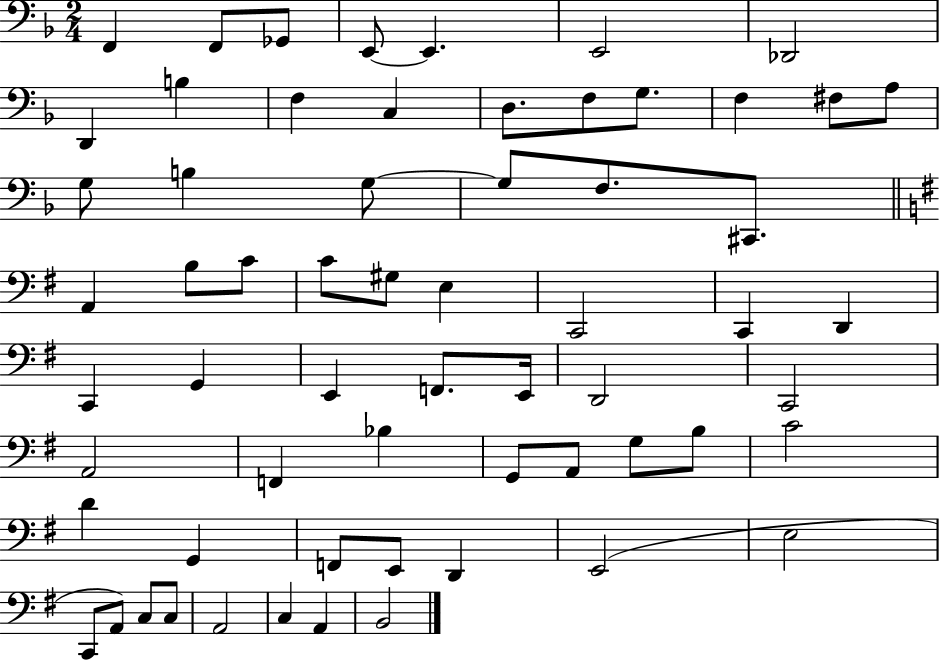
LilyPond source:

{
  \clef bass
  \numericTimeSignature
  \time 2/4
  \key f \major
  f,4 f,8 ges,8 | e,8~ e,4. | e,2 | des,2 | \break d,4 b4 | f4 c4 | d8. f8 g8. | f4 fis8 a8 | \break g8 b4 g8~ | g8 f8. cis,8. | \bar "||" \break \key e \minor a,4 b8 c'8 | c'8 gis8 e4 | c,2 | c,4 d,4 | \break c,4 g,4 | e,4 f,8. e,16 | d,2 | c,2 | \break a,2 | f,4 bes4 | g,8 a,8 g8 b8 | c'2 | \break d'4 g,4 | f,8 e,8 d,4 | e,2( | e2 | \break c,8 a,8) c8 c8 | a,2 | c4 a,4 | b,2 | \break \bar "|."
}